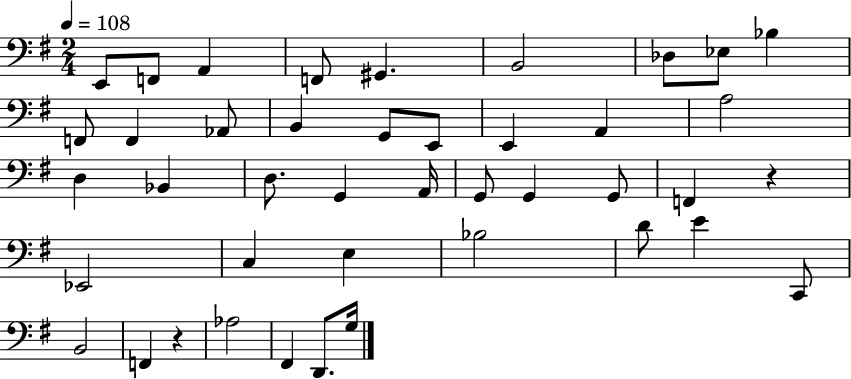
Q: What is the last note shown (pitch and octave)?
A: G3